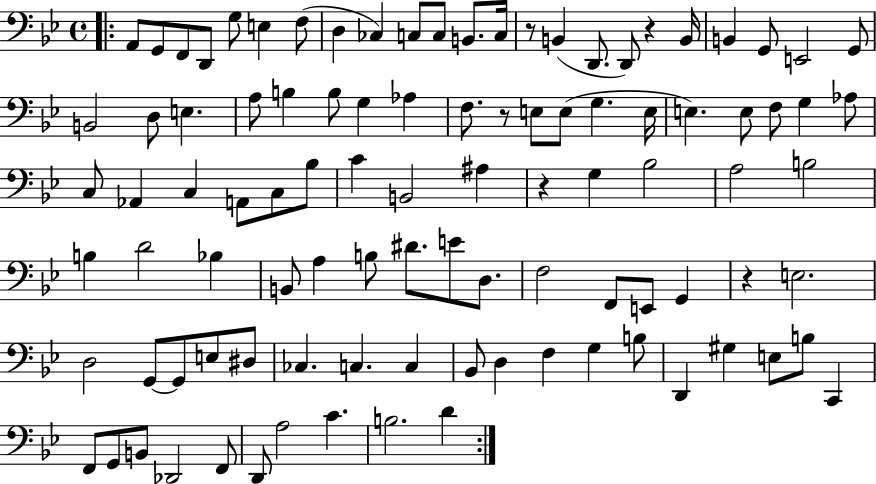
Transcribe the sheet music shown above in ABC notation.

X:1
T:
M:C
L:1/8
K:Bb clef=bass
|: A,, G,, F,, D,, G, =E,2 (F, | D,2 _C,2) =C, =C, =B,,3/2 =C,/2 | z (=B,,2 D,,3/2 D,,) z2 =B,,/2 | =B,,2 G,, =E,,4 G,, |
=B,,4 D, =E,3 | A, =B,2 =B, G,2 _A,2 | F,3/2 z =E, (=E, G,3 =E,/2 | =E,3) =E, F, G,2 _A, |
C, _A,,2 C,2 =A,, C, B, | C2 =B,,4 ^A,2 | z2 G,2 B,4 | A,4 =B,4 |
=B,2 D4 _B,2 | =B,, A,2 =B, ^D3/2 =E =D,3/2 | F,4 F,, =E,, G,,2 | z2 =E,6 |
D,4 G,,- G,, =E, ^D, | _C,3 =C,3 =C,2 | B,, D,2 F,2 G,2 =B, | D,,2 ^G,2 =E, =B, C,,2 |
F,, G,, =B,, _D,,4 F,, | D,, A,4 C3 | =B,6 D2 :|